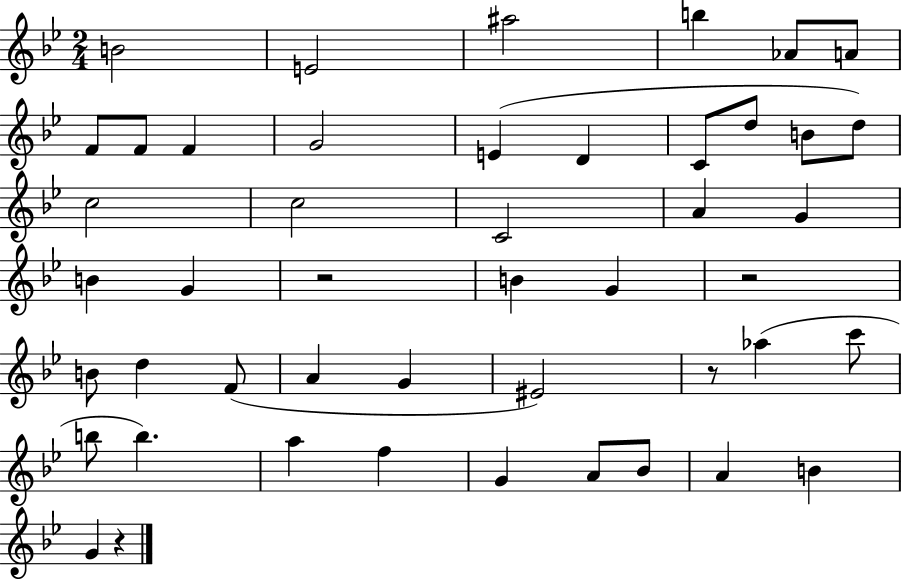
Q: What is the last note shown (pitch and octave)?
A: G4